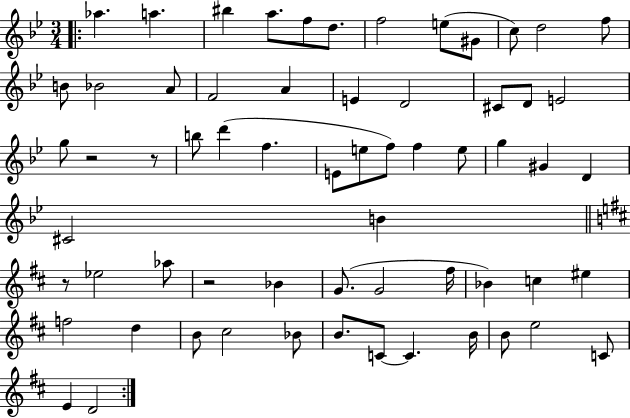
X:1
T:
M:3/4
L:1/8
K:Bb
|: _a3 =a3 | ^b2 a3/2 f d3/2 | f4 (=e ^G | c) d4 f |
=B _B4 A | F4 A2 | =E2 D4 | ^C D =E4 |
g z4 z | =b (d'2 f3 | =E =e f) f2 =e | g2 ^G2 D2 |
^C4 =B2 ||
K:D
z _e4 _a | z4 _B2 | (G3/2 G4 f/2 | _B2) =c2 ^e2 |
=f4 d2 | B c4 _B | B3/2 =C- =C3 B/2 | B e4 =C |
E2 D4 :|